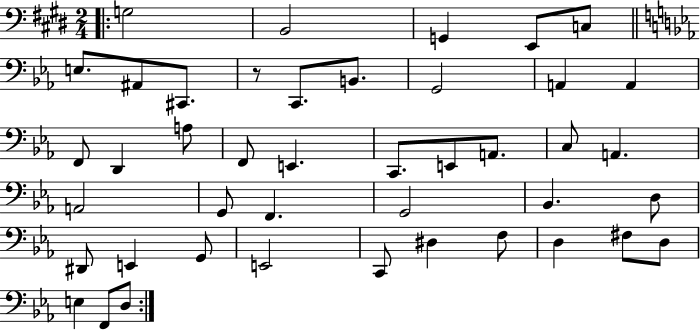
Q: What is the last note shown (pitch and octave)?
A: D3